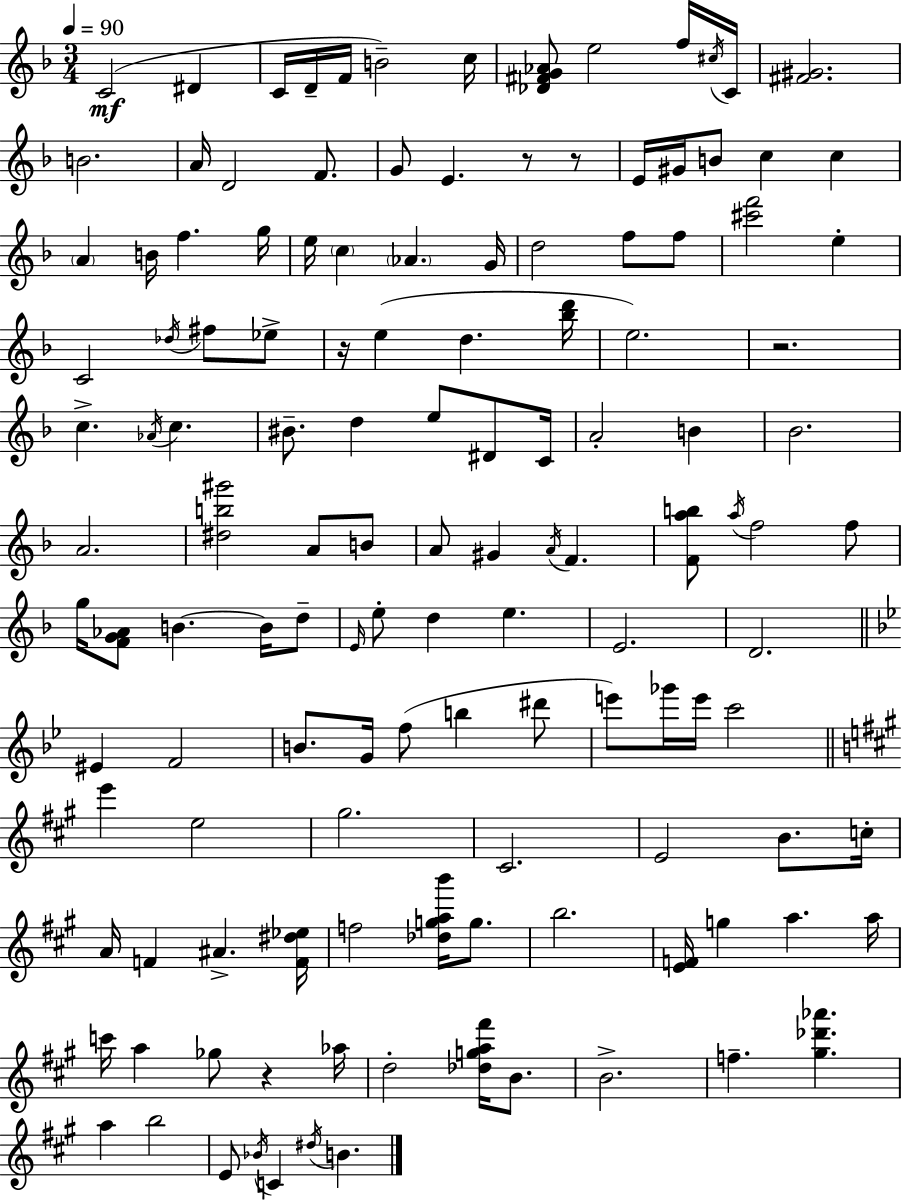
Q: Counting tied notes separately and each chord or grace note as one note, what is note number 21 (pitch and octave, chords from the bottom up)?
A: G#4